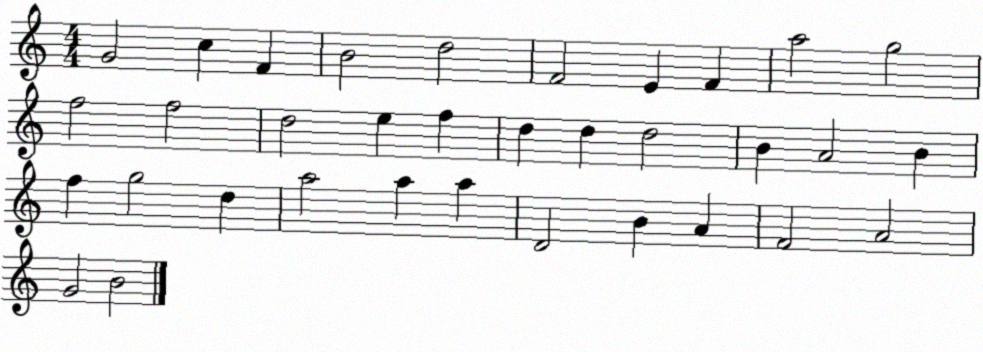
X:1
T:
M:4/4
L:1/8
K:C
G4 c2 F2 | B4 d4 | F4 E2 F2 | a4 g4 |
f4 f4 | d4 e2 f2 | d2 d2 d4 | B2 A4 B2 |
f2 g4 d2 | a4 a2 a2 | D4 B2 A2 | F4 A4 |
G4 B4 |]